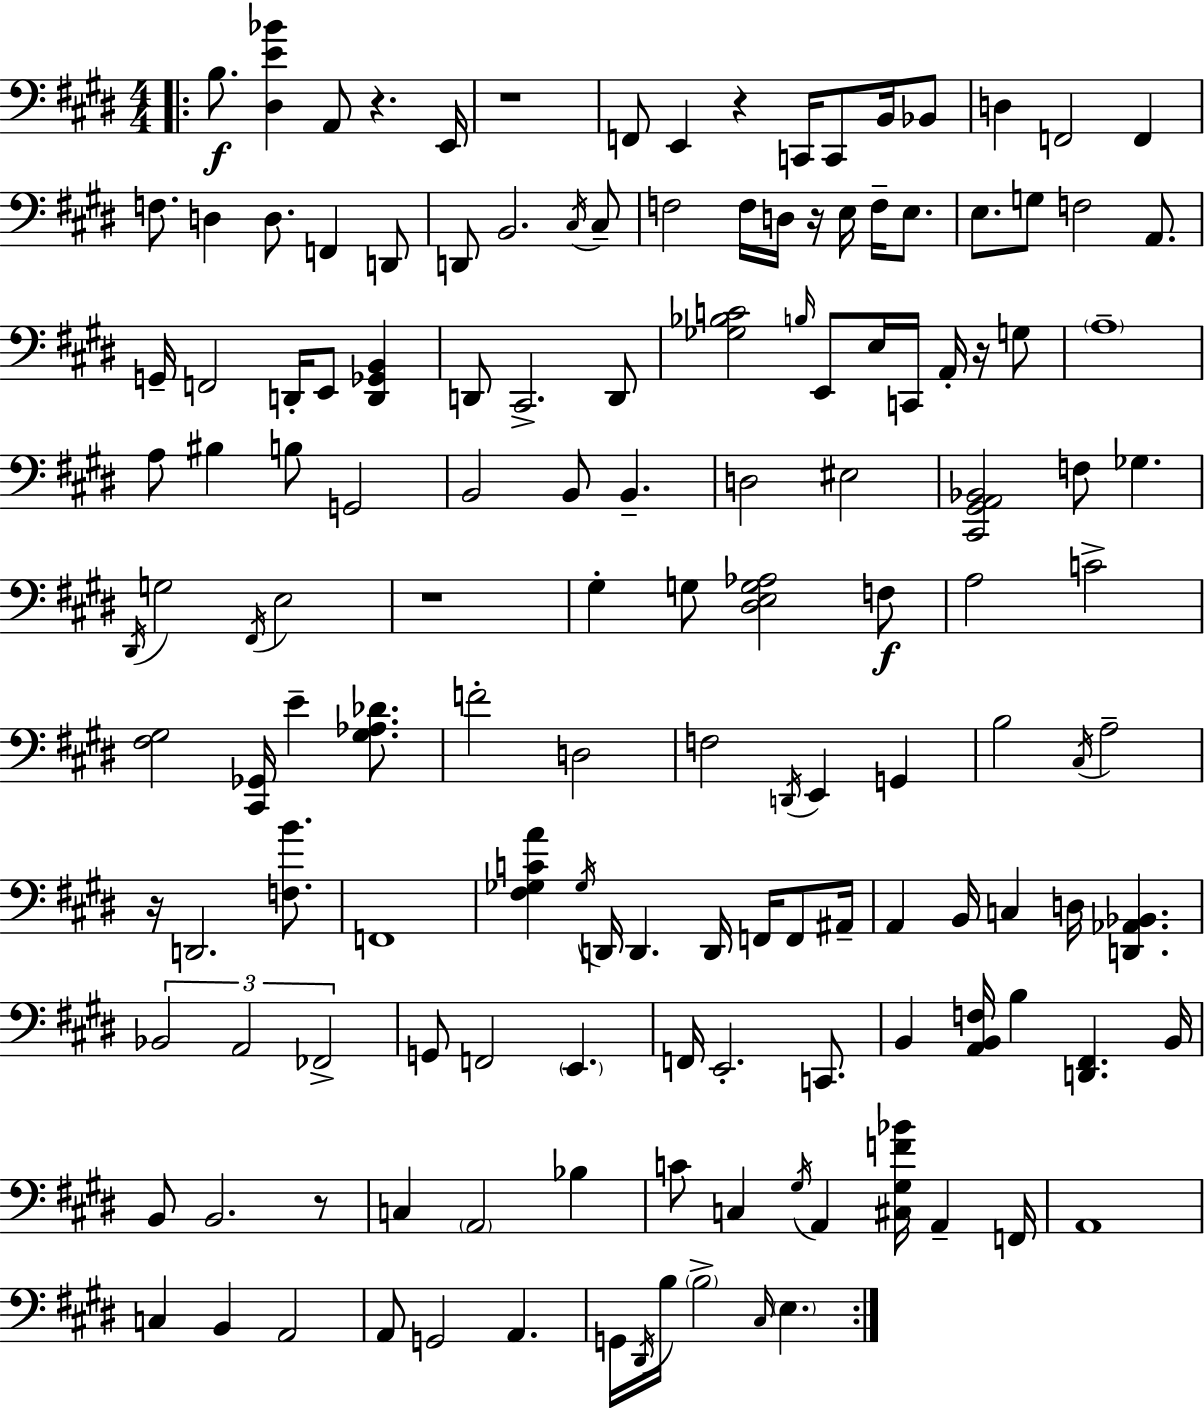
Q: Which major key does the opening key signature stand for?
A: E major